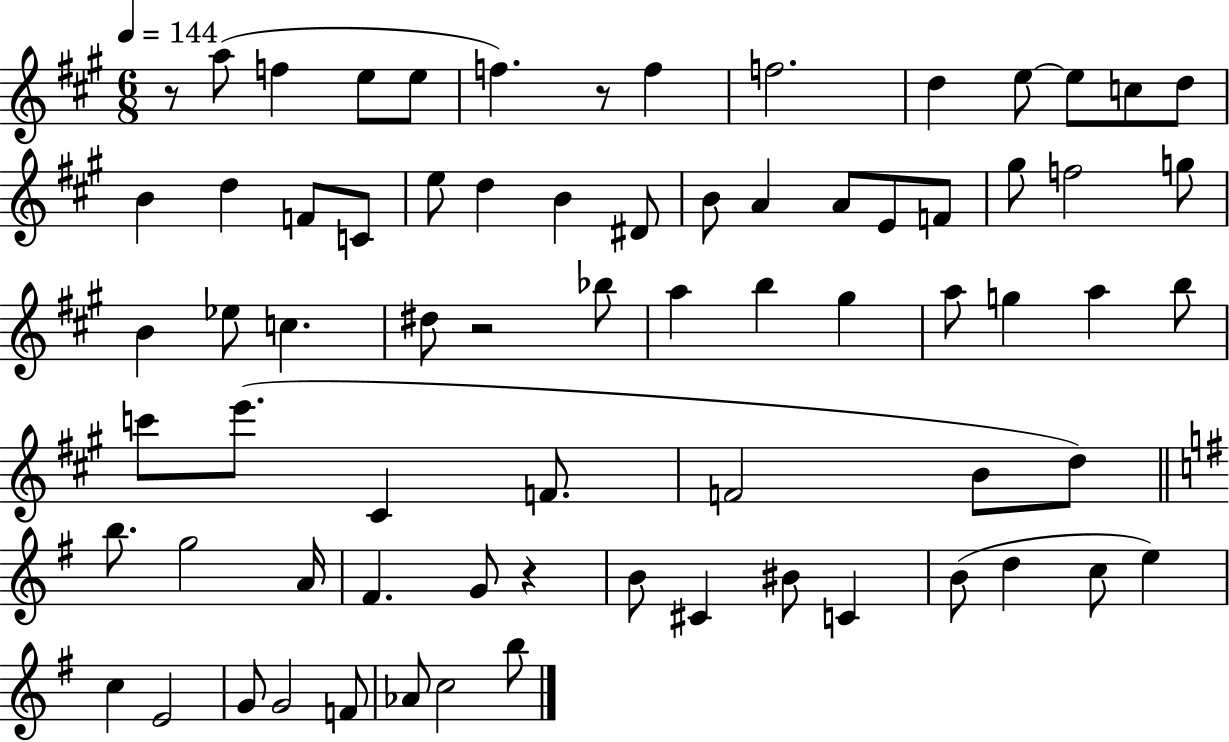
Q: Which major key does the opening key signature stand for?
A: A major